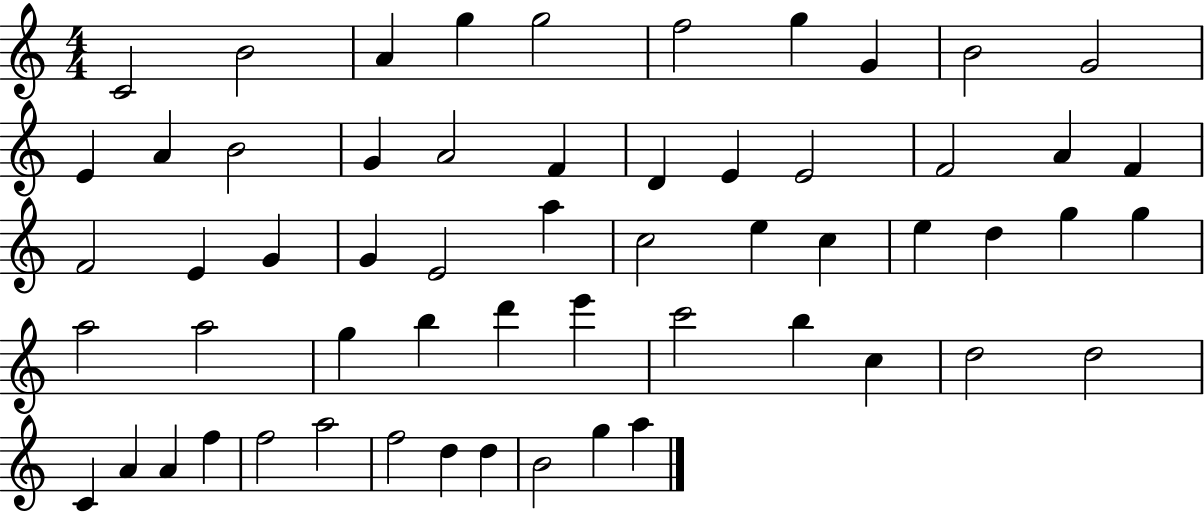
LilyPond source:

{
  \clef treble
  \numericTimeSignature
  \time 4/4
  \key c \major
  c'2 b'2 | a'4 g''4 g''2 | f''2 g''4 g'4 | b'2 g'2 | \break e'4 a'4 b'2 | g'4 a'2 f'4 | d'4 e'4 e'2 | f'2 a'4 f'4 | \break f'2 e'4 g'4 | g'4 e'2 a''4 | c''2 e''4 c''4 | e''4 d''4 g''4 g''4 | \break a''2 a''2 | g''4 b''4 d'''4 e'''4 | c'''2 b''4 c''4 | d''2 d''2 | \break c'4 a'4 a'4 f''4 | f''2 a''2 | f''2 d''4 d''4 | b'2 g''4 a''4 | \break \bar "|."
}